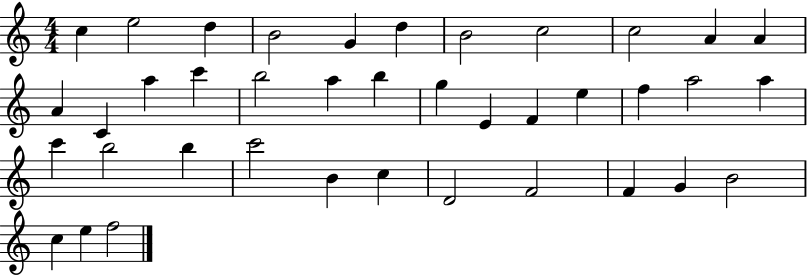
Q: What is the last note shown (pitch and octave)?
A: F5